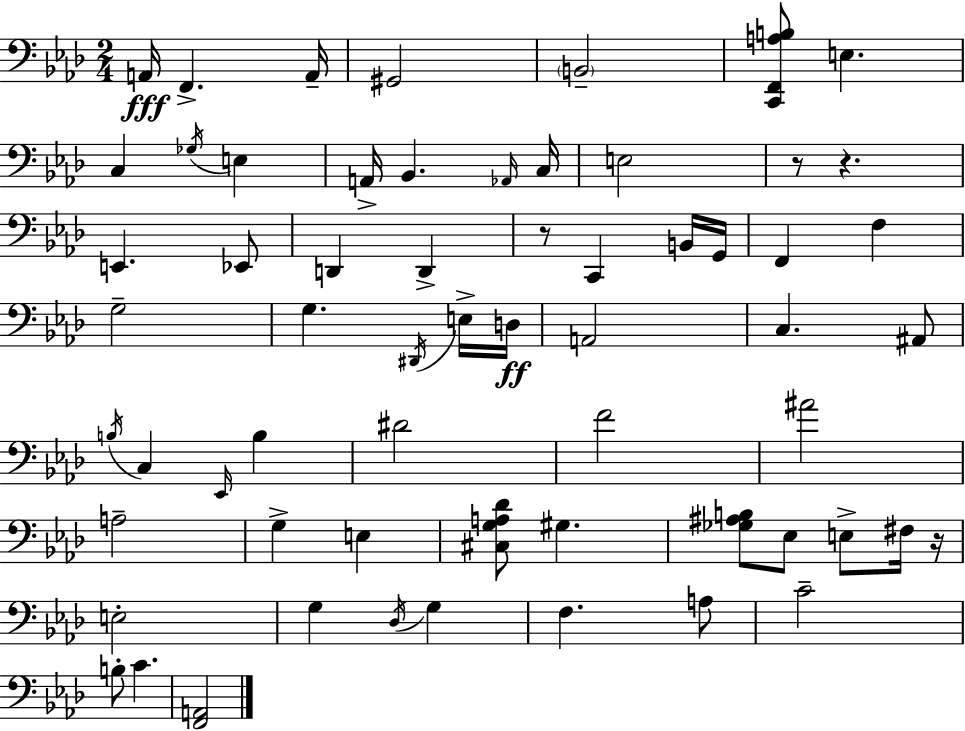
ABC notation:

X:1
T:
M:2/4
L:1/8
K:Ab clef=bass
!fff!=A,,/2 !accent!F,,3 !tenuto!=A,,/2 | ^G,,4 | !tenuto!=B,,4 | [C,,F,,=A,=B,] =E,3 |
C,2 {/_G,/2} =E,2 | !accent!=A,,/2 B,,3 {_A,,/2} C,/2 | =E,4 | z z3 |
=E,,3 _E,, | =D,,2 !accent!=D,,2 | z C,,2 =B,,/2 G,,/2 | F,,2 F,2 |
!tenuto!G,4 | G,3 {/^D,,/2} !accent!=E,/2 !ff!=D,/2 | =A,,4 | C,3 ^A,, |
{/=B,/2} C,2 {E,,/2} =B,2 | ^D4 | F4 | ^A4 |
!tenuto!=A,4 | !accent!G,2 =E,2 | [^C,G,=A,D] ^G,3 | [_G,^A,=B,] E, !accent!=E, ^F,/2 z/2 |
.=E,4 | G,2 {/D,/2} G,2 | F,3 =A, | !tenuto!C4 |
.=B, C3 | [F,,=A,,]4 |]